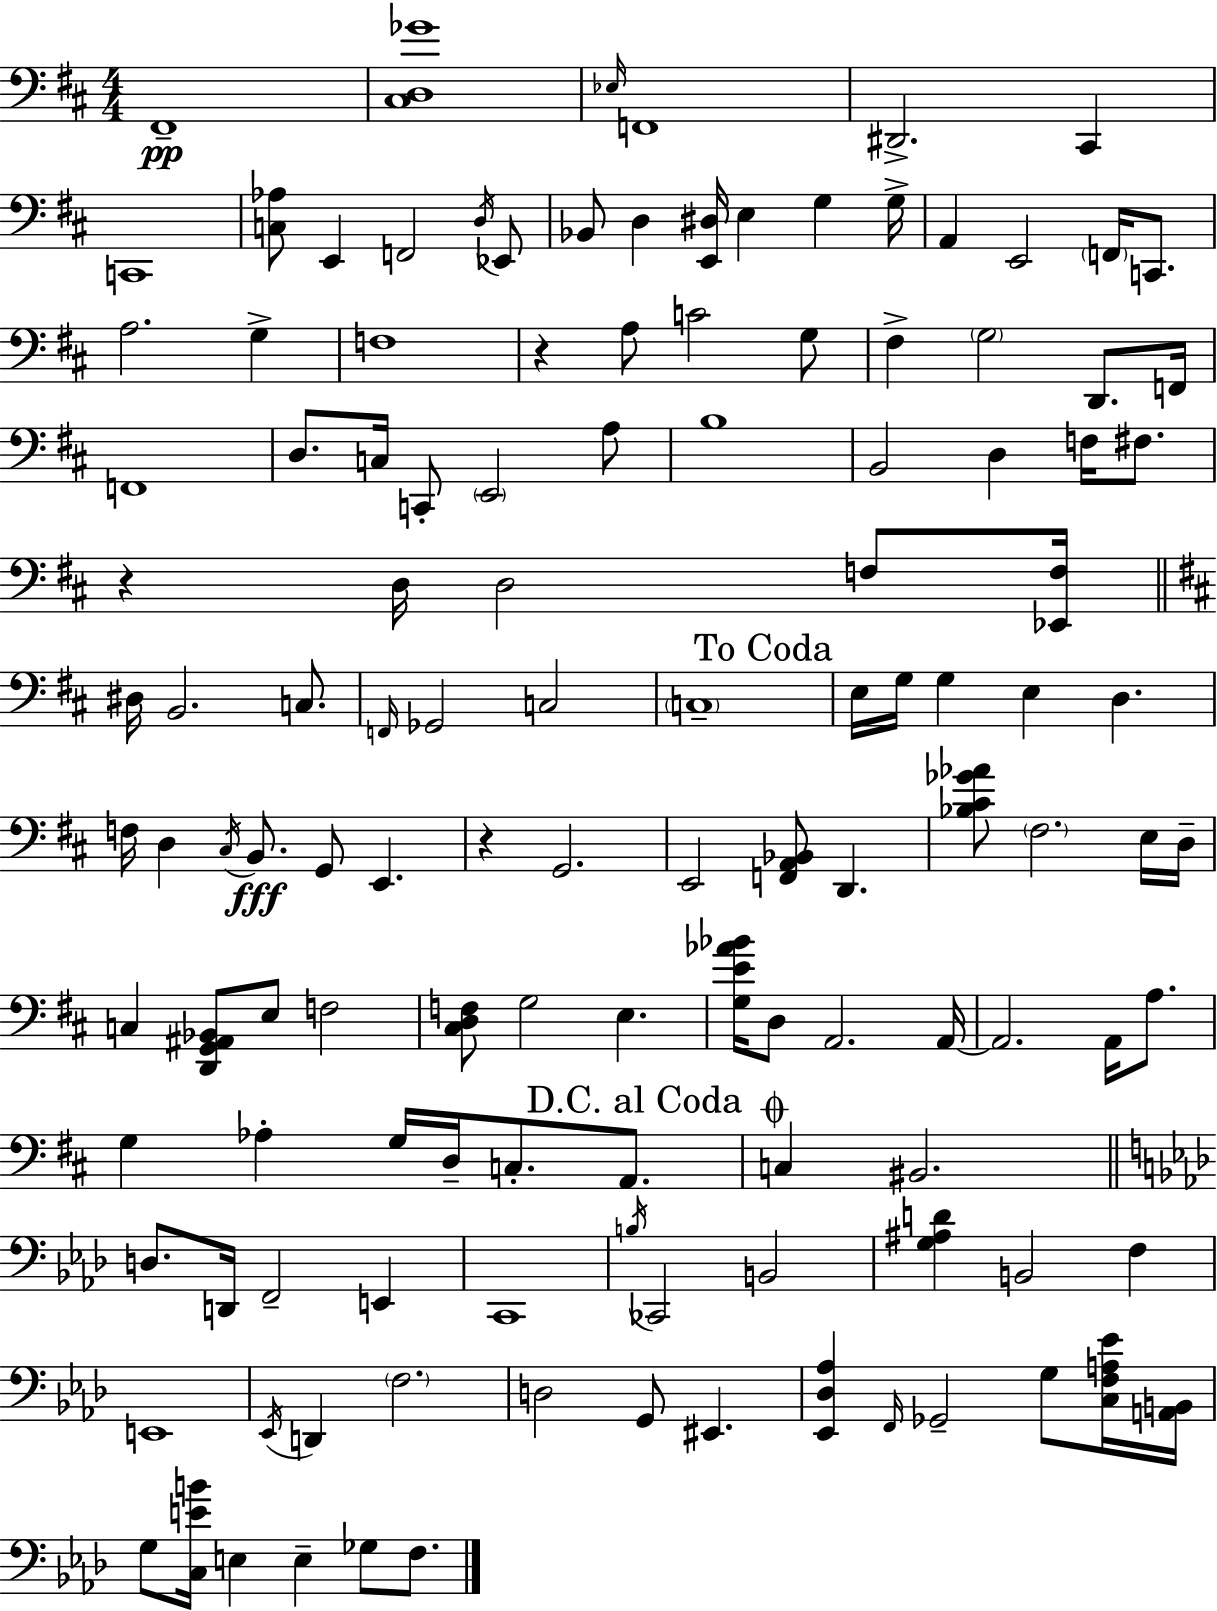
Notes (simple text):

F#2/w [C#3,D3,Gb4]/w {Eb3/s} F2/w D#2/h. C#2/q C2/w [C3,Ab3]/e E2/q F2/h {D3/s} Eb2/e Bb2/e D3/q [E2,D#3]/s E3/q G3/q G3/s A2/q E2/h F2/s C2/e. A3/h. G3/q F3/w R/q A3/e C4/h G3/e F#3/q G3/h D2/e. F2/s F2/w D3/e. C3/s C2/e E2/h A3/e B3/w B2/h D3/q F3/s F#3/e. R/q D3/s D3/h F3/e [Eb2,F3]/s D#3/s B2/h. C3/e. {F2/s} Gb2/h C3/h C3/w E3/s G3/s G3/q E3/q D3/q. F3/s D3/q {C#3/s} B2/e. G2/e E2/q. R/q G2/h. E2/h [F2,A2,Bb2]/e D2/q. [Bb3,C#4,Gb4,Ab4]/e F#3/h. E3/s D3/s C3/q [D2,G2,A#2,Bb2]/e E3/e F3/h [C#3,D3,F3]/e G3/h E3/q. [G3,E4,Ab4,Bb4]/s D3/e A2/h. A2/s A2/h. A2/s A3/e. G3/q Ab3/q G3/s D3/s C3/e. A2/e. C3/q B#2/h. D3/e. D2/s F2/h E2/q C2/w {B3/s} Cb2/h B2/h [G3,A#3,D4]/q B2/h F3/q E2/w {Eb2/s} D2/q F3/h. D3/h G2/e E#2/q. [Eb2,Db3,Ab3]/q {F2/s} Gb2/h G3/e [C3,F3,A3,Eb4]/s [A2,B2]/s G3/e [C3,E4,B4]/s E3/q E3/q Gb3/e F3/e.